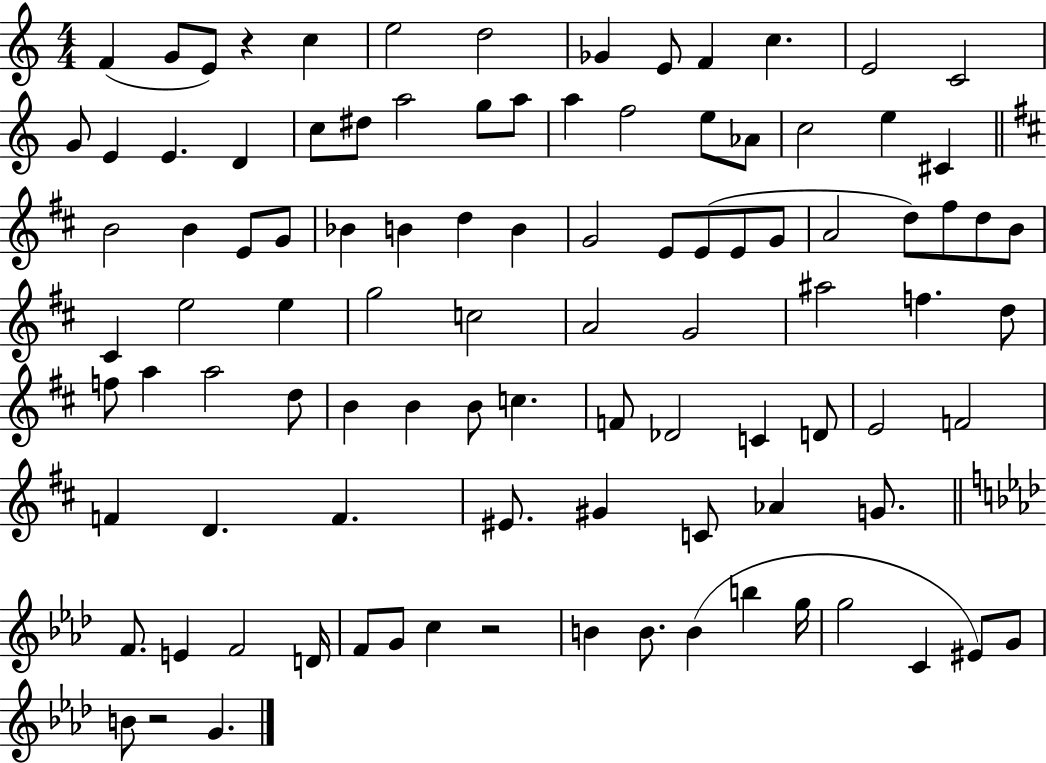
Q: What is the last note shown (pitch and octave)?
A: G4